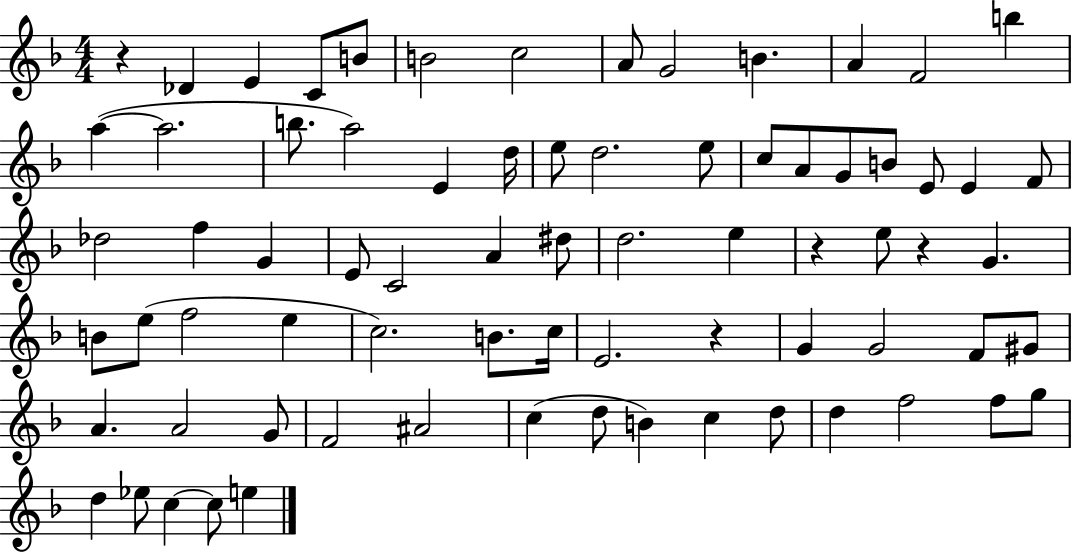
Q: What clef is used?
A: treble